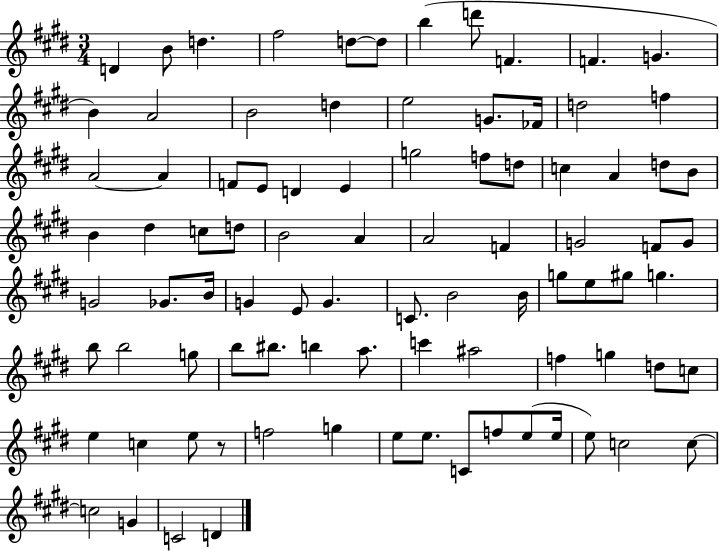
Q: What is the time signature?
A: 3/4